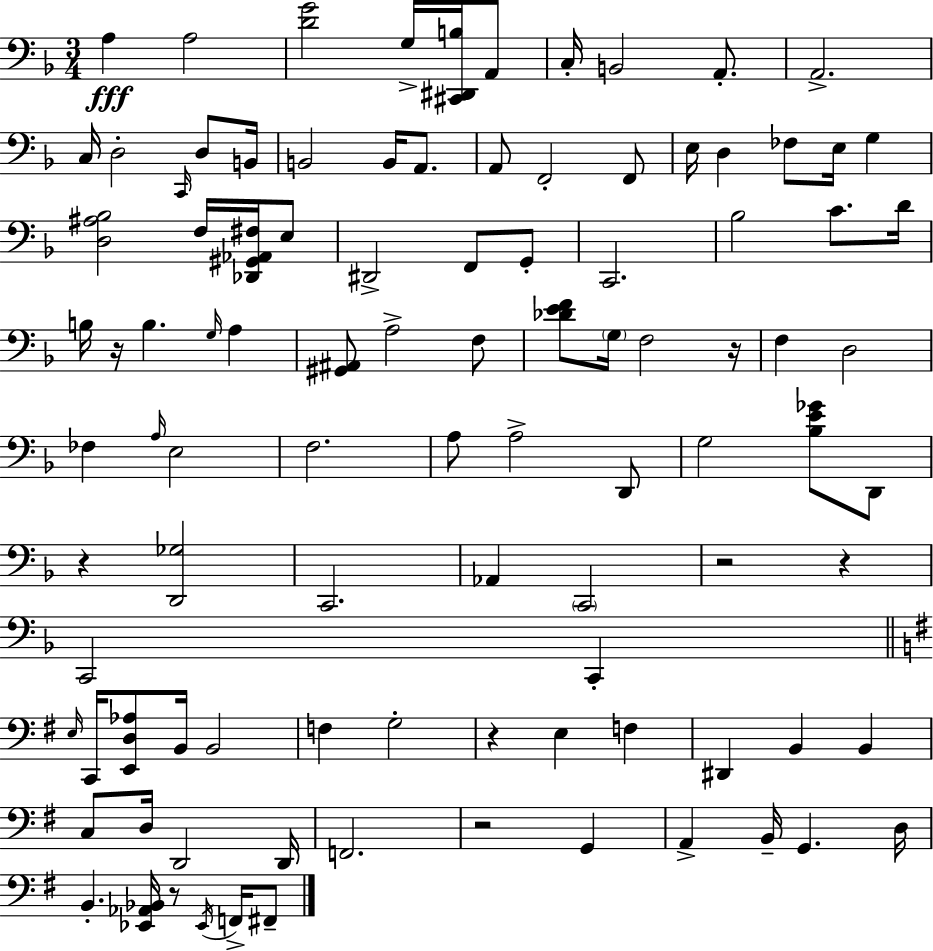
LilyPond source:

{
  \clef bass
  \numericTimeSignature
  \time 3/4
  \key d \minor
  a4\fff a2 | <d' g'>2 g16-> <cis, dis, b>16 a,8 | c16-. b,2 a,8.-. | a,2.-> | \break c16 d2-. \grace { c,16 } d8 b,16 | b,2 b,16 a,8. | a,8 f,2-. f,8 | e16 d4 fes8 e16 g4 | \break <d ais bes>2 f16 <des, gis, aes, fis>16 e8 | dis,2-> f,8 g,8-. | c,2. | bes2 c'8. d'16 | \break b16 r16 b4. \grace { g16 } a4 | <gis, ais,>8 a2-> f8 | <des' e' f'>8 \parenthesize g16 f2 r16 | f4 d2 | \break fes4 \grace { a16 } e2 | f2. | a8 a2-> d,8 | g2 <bes e' ges'>8 d,8 | \break r4 <d, ges>2 | c,2. | aes,4 \parenthesize c,2 | r2 r4 | \break c,2 c,4-. | \bar "||" \break \key g \major \grace { e16 } c,16 <e, d aes>8 b,16 b,2 | f4 g2-. | r4 e4 f4 | dis,4 b,4 b,4 | \break c8 d16 d,2 d,16 | f,2. | r2 g,4 | a,4-> b,16-- g,4. d16 | \break b,4.-. <ees, aes, bes,>16 r8 \acciaccatura { ees,16 } f,16-> fis,8-- | \bar "|."
}